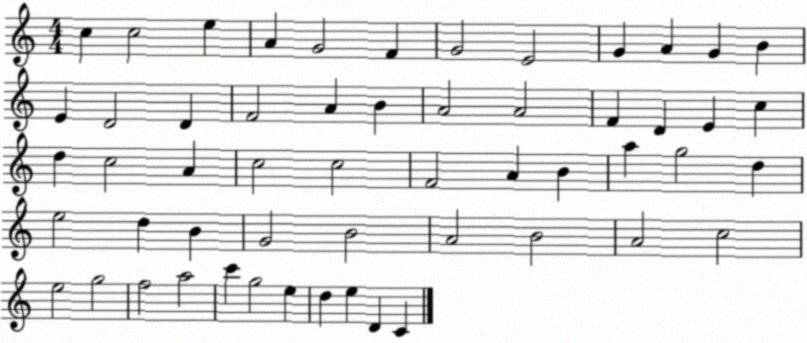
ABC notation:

X:1
T:
M:4/4
L:1/8
K:C
c2 c4 e2 | A2 G4 F2 | G4 E4 | G2 A2 G2 B2 |
E2 D4 D2 | F4 A2 B2 | A4 A4 | F2 D2 E2 c2 |
d2 c4 A2 | c4 c4 | F4 A2 B2 | a2 g4 d2 |
e4 d2 B2 | G4 B4 | A4 B4 | A4 c4 |
e4 g4 | f4 a4 | c'2 g4 e2 | d2 e2 D2 C2 |]